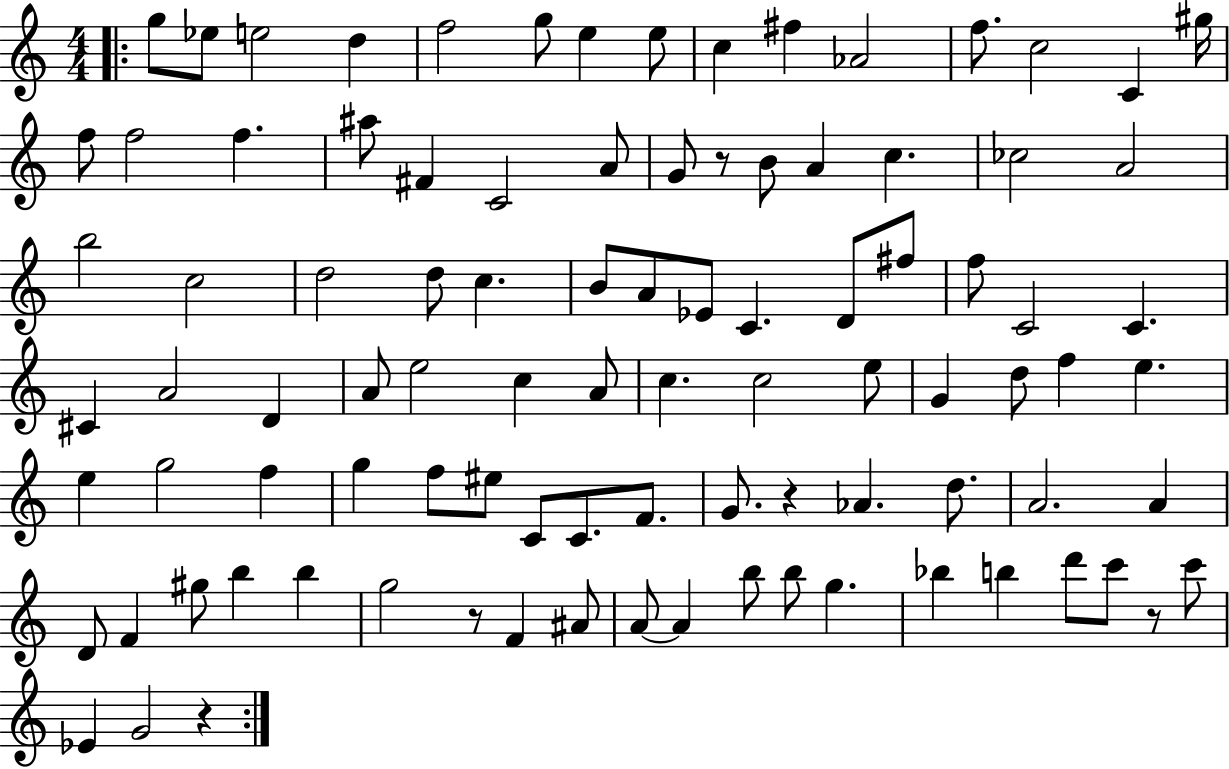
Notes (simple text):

G5/e Eb5/e E5/h D5/q F5/h G5/e E5/q E5/e C5/q F#5/q Ab4/h F5/e. C5/h C4/q G#5/s F5/e F5/h F5/q. A#5/e F#4/q C4/h A4/e G4/e R/e B4/e A4/q C5/q. Cb5/h A4/h B5/h C5/h D5/h D5/e C5/q. B4/e A4/e Eb4/e C4/q. D4/e F#5/e F5/e C4/h C4/q. C#4/q A4/h D4/q A4/e E5/h C5/q A4/e C5/q. C5/h E5/e G4/q D5/e F5/q E5/q. E5/q G5/h F5/q G5/q F5/e E#5/e C4/e C4/e. F4/e. G4/e. R/q Ab4/q. D5/e. A4/h. A4/q D4/e F4/q G#5/e B5/q B5/q G5/h R/e F4/q A#4/e A4/e A4/q B5/e B5/e G5/q. Bb5/q B5/q D6/e C6/e R/e C6/e Eb4/q G4/h R/q